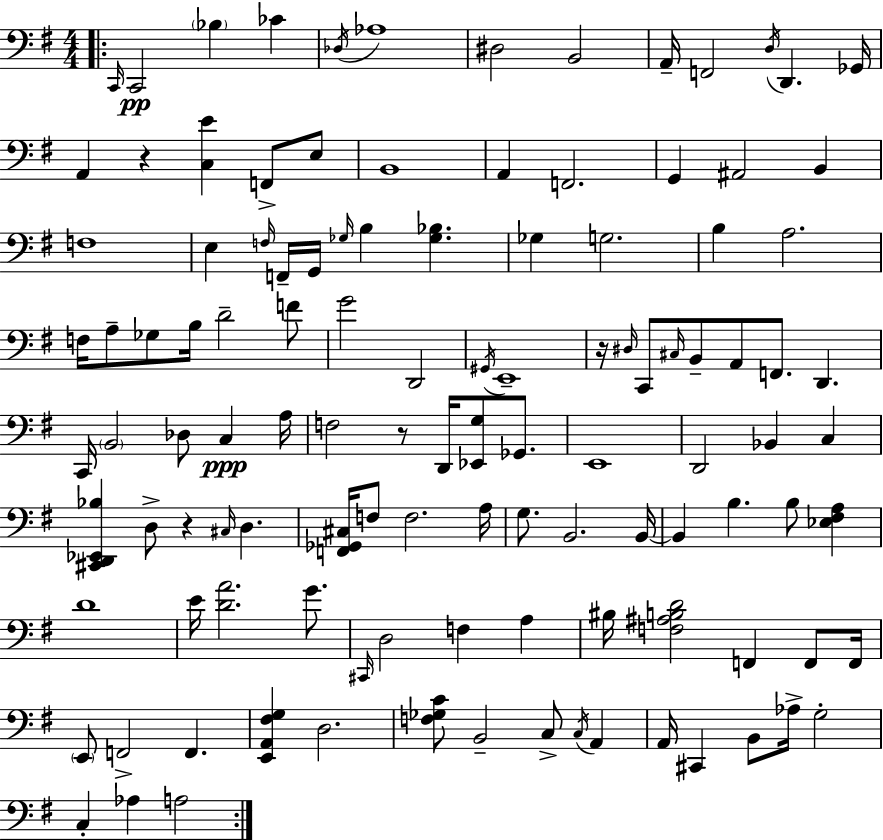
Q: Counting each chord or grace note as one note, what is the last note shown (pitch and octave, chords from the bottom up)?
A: A3